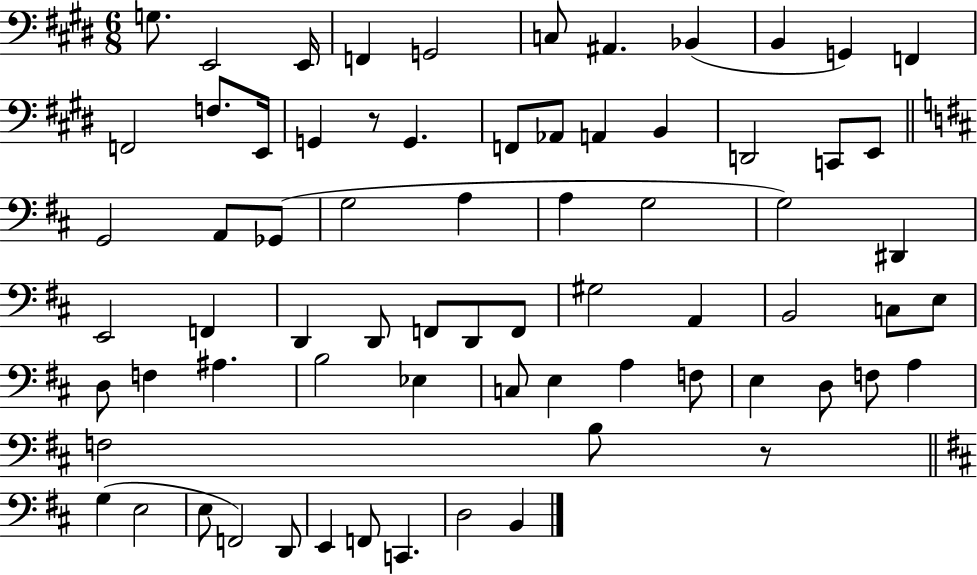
X:1
T:
M:6/8
L:1/8
K:E clef=bass
=G,3/2 E,,4 E,,/2 | =F,,2 =G,,4 | =C, ^A,,3 (_B,,2 | B,,2 =G,,2) =F,,2 |
=F,,4 =F,3/2 E,,/2 | =G,,2 z =G,,3 | =F,, _A,, =A,,2 B,,2 | =D,,4 =C,, E,, ||
K:D clef=bass
G,,4 A,, (_G,, | G,4 A,2 | A,2 G,4 | G,4) ^D,,2 |
E,,4 =F,,2 | D,,2 D,, =F,, D,, =F,, | ^G,4 A,,2 | B,,4 =C, E, |
D, =F,2 ^A,3 | B,4 _E,2 | =C, E,2 A,2 =F, | E,2 D, =F, A,2 |
=F,4 B, z ||
K:Bm clef=bass
(G,2 E,4 | E, =F,,4) D,, | E,,2 =F,, =C,,3 | D,4 B,,2 |]